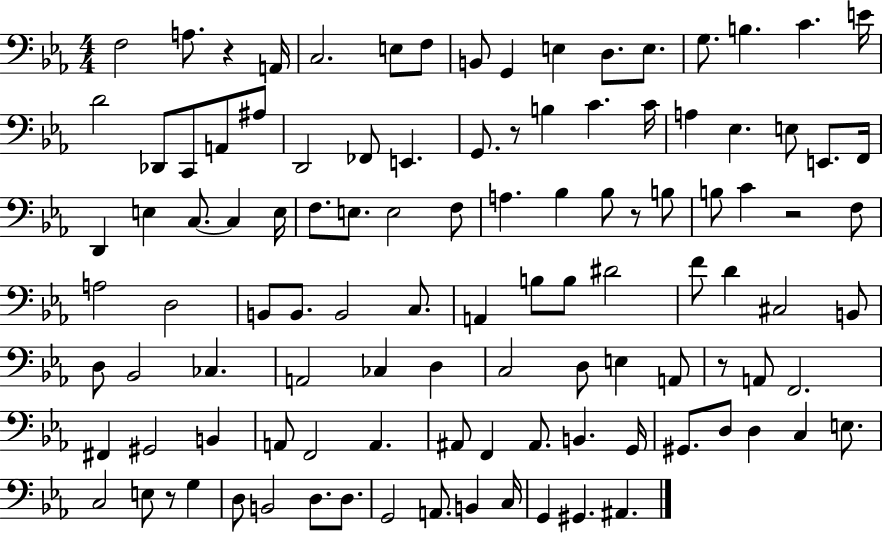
X:1
T:
M:4/4
L:1/8
K:Eb clef=bass
F,4 =A,3/2 z2 =A,,/2 | C,6 =E, F, | =B,, G,,2 =E,2 D,3/2 =E,3/2 | G,3/2 =B,3 C3 =E/2 |
D4 _D,, C,, =A,, ^A, | D,,4 _F,, =E,,3 | G,,3/2 z =B,2 C3 C/2 | =A,2 E,3 =E, =E,,3/2 F,,/2 |
D,,2 =E,2 C,3/2- C,2 =E,/2 | F,3/2 =E,3/2 =E,4 F, | =A,3 B,2 B, z =B, | =B, C2 z4 F, |
=A,4 D,4 | =B,, =B,,3/2 =B,,4 C,3/2 | =A,,2 =B, =B, ^D4 | F D2 ^C,4 =B,, |
D, B,,4 _C,3 | =A,,4 _C,2 D,2 | C,4 D, =E,2 =A,, | z =A,, F,,6 |
^F,,2 ^G,,4 =B,,2 | =A,, F,,4 =A,,3 | ^A,, F,,2 ^A,,3/2 =B,,3 G,,/2 | ^G,,3/2 D, D,2 C,2 =E,3/2 |
C,4 =E, z G,2 | D, =B,,4 D,3/2 D,3/2 | G,,4 =A,,3/2 =B,,2 C,/2 | G,,2 ^G,,3 ^A,,3 |]